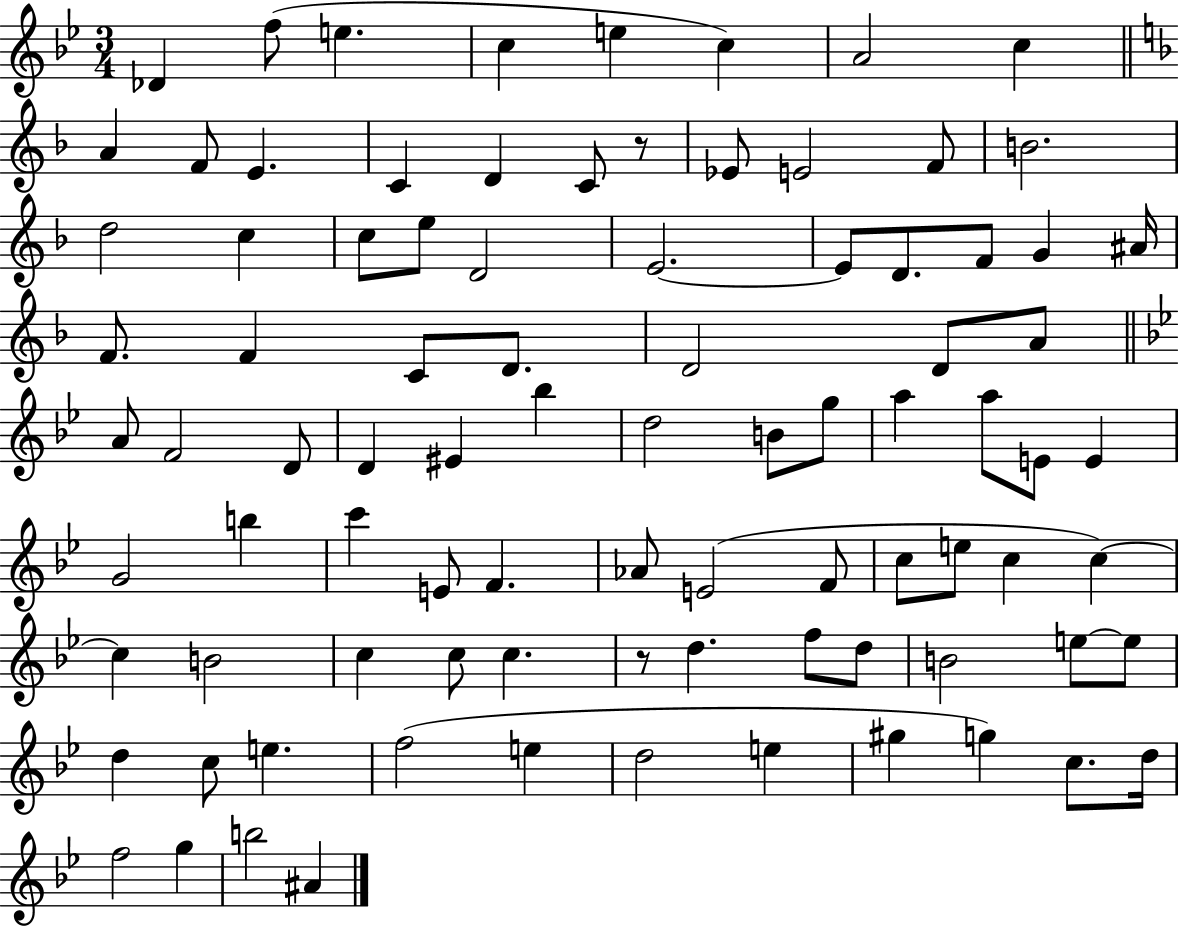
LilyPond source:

{
  \clef treble
  \numericTimeSignature
  \time 3/4
  \key bes \major
  des'4 f''8( e''4. | c''4 e''4 c''4) | a'2 c''4 | \bar "||" \break \key f \major a'4 f'8 e'4. | c'4 d'4 c'8 r8 | ees'8 e'2 f'8 | b'2. | \break d''2 c''4 | c''8 e''8 d'2 | e'2.~ | e'8 d'8. f'8 g'4 ais'16 | \break f'8. f'4 c'8 d'8. | d'2 d'8 a'8 | \bar "||" \break \key bes \major a'8 f'2 d'8 | d'4 eis'4 bes''4 | d''2 b'8 g''8 | a''4 a''8 e'8 e'4 | \break g'2 b''4 | c'''4 e'8 f'4. | aes'8 e'2( f'8 | c''8 e''8 c''4 c''4~) | \break c''4 b'2 | c''4 c''8 c''4. | r8 d''4. f''8 d''8 | b'2 e''8~ e''8 | \break d''4 c''8 e''4. | f''2( e''4 | d''2 e''4 | gis''4 g''4) c''8. d''16 | \break f''2 g''4 | b''2 ais'4 | \bar "|."
}